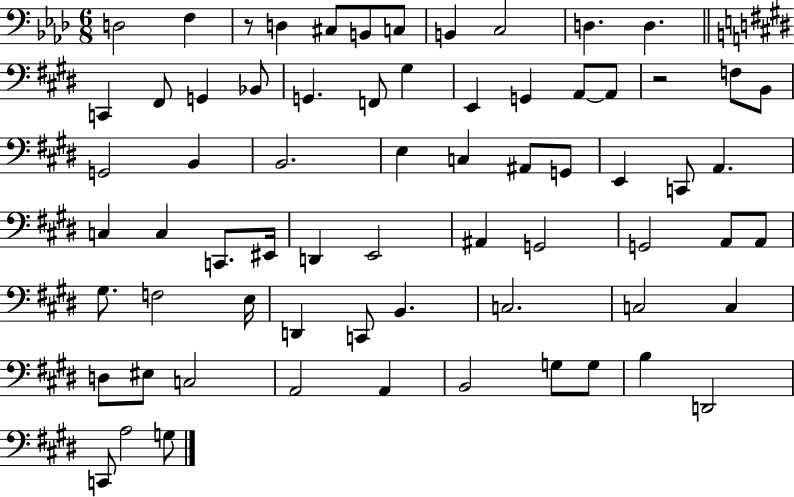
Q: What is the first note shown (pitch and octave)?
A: D3